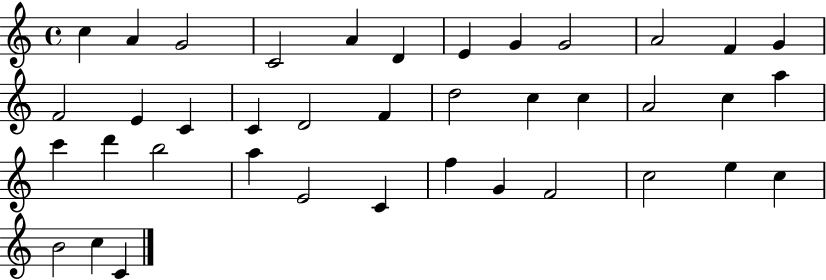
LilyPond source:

{
  \clef treble
  \time 4/4
  \defaultTimeSignature
  \key c \major
  c''4 a'4 g'2 | c'2 a'4 d'4 | e'4 g'4 g'2 | a'2 f'4 g'4 | \break f'2 e'4 c'4 | c'4 d'2 f'4 | d''2 c''4 c''4 | a'2 c''4 a''4 | \break c'''4 d'''4 b''2 | a''4 e'2 c'4 | f''4 g'4 f'2 | c''2 e''4 c''4 | \break b'2 c''4 c'4 | \bar "|."
}